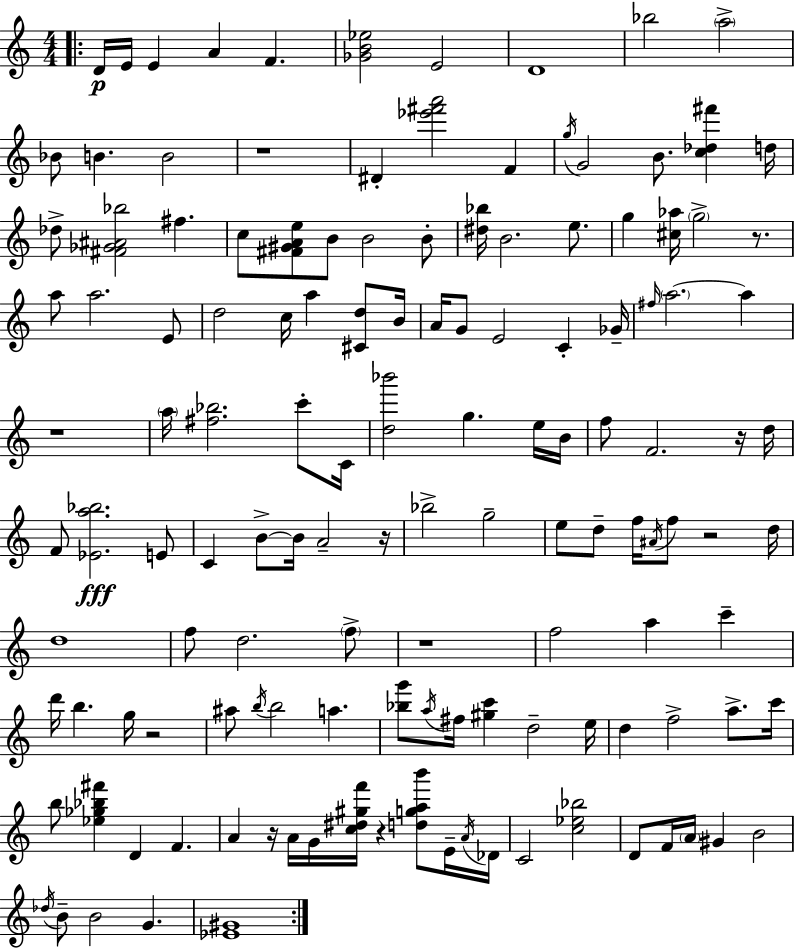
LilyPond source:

{
  \clef treble
  \numericTimeSignature
  \time 4/4
  \key c \major
  \repeat volta 2 { \bar ".|:" d'16\p e'16 e'4 a'4 f'4. | <ges' b' ees''>2 e'2 | d'1 | bes''2 \parenthesize a''2-> | \break bes'8 b'4. b'2 | r1 | dis'4-. <ees''' fis''' a'''>2 f'4 | \acciaccatura { g''16 } g'2 b'8. <c'' des'' fis'''>4 d''16 | \break des''8-> <fis' ges' ais' bes''>2 fis''4. | c''8 <fis' gis' a' e''>8 b'8 b'2 b'8-. | <dis'' bes''>16 b'2. e''8. | g''4 <cis'' aes''>16 \parenthesize g''2-> r8. | \break a''8 a''2. e'8 | d''2 c''16 a''4 <cis' d''>8 b'16 | a'16 g'8 e'2 c'4-. ges'16-- | \grace { fis''16 } \parenthesize a''2.~ a''4 | \break r1 | \parenthesize a''16 <fis'' bes''>2. c'''8-. c'16 | <d'' bes'''>2 g''4. e''16 b'16 | f''8 f'2. r16 d''16 | \break f'8 <ees' a'' bes''>2.\fff e'8 | c'4 b'8->~ b'16 a'2-- r16 | bes''2-> g''2-- | e''8 d''8-- f''16 \acciaccatura { ais'16 } f''8 r2 d''16 | \break d''1 | f''8 d''2. \parenthesize f''8-> | r1 | f''2 a''4 c'''4-- | \break d'''16 b''4. g''16 r2 | ais''8 \acciaccatura { b''16 } b''2 a''4. | <bes'' g'''>8 \acciaccatura { a''16 } fis''16 <gis'' c'''>4 d''2-- e''16 | d''4 f''2-> a''8.-> c'''16 | \break b''8 <ees'' ges'' bes'' fis'''>4 d'4 f'4. | a'4 r16 a'16 g'16 <c'' dis'' gis'' f'''>16 r4 <d'' g'' a'' b'''>8 e'16-- \acciaccatura { a'16 } des'16 | c'2 <c'' ees'' bes''>2 | d'8 f'16 \parenthesize a'16 gis'4 b'2 | \break \acciaccatura { des''16 } b'8-- b'2 g'4. | <ees' gis'>1 | }
}